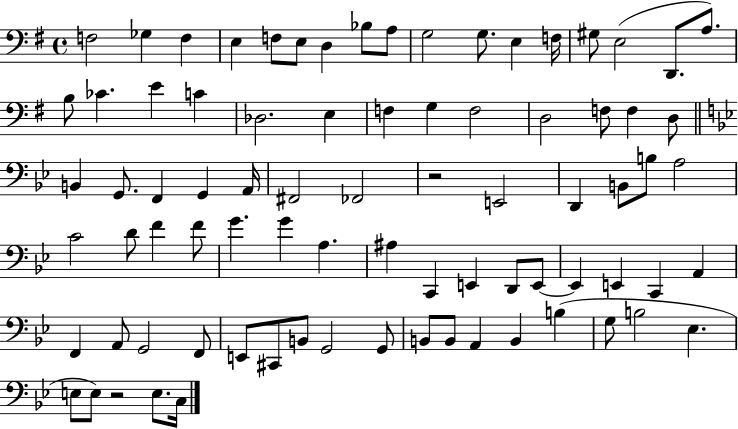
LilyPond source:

{
  \clef bass
  \time 4/4
  \defaultTimeSignature
  \key g \major
  f2 ges4 f4 | e4 f8 e8 d4 bes8 a8 | g2 g8. e4 f16 | gis8 e2( d,8. a8.) | \break b8 ces'4. e'4 c'4 | des2. e4 | f4 g4 f2 | d2 f8 f4 d8 | \break \bar "||" \break \key bes \major b,4 g,8. f,4 g,4 a,16 | fis,2 fes,2 | r2 e,2 | d,4 b,8 b8 a2 | \break c'2 d'8 f'4 f'8 | g'4. g'4 a4. | ais4 c,4 e,4 d,8 e,8~ | e,4 e,4 c,4 a,4 | \break f,4 a,8 g,2 f,8 | e,8 cis,8 b,8 g,2 g,8 | b,8 b,8 a,4 b,4 b4( | g8 b2 ees4. | \break e8 e8) r2 e8. c16 | \bar "|."
}